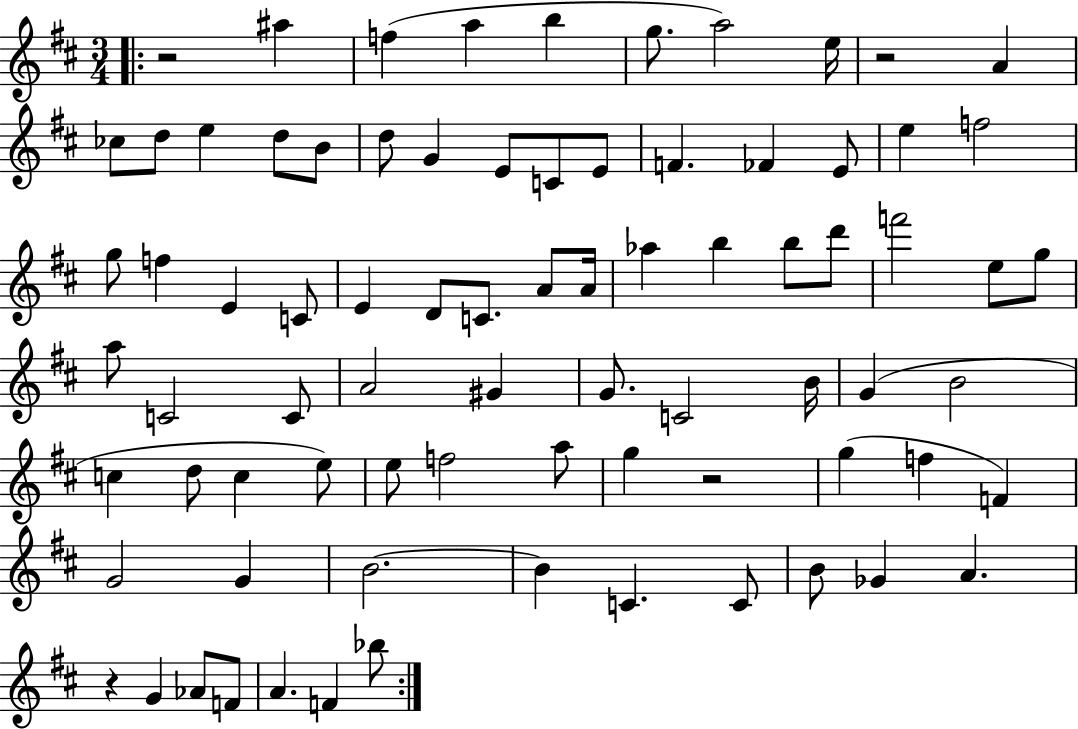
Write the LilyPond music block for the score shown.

{
  \clef treble
  \numericTimeSignature
  \time 3/4
  \key d \major
  \repeat volta 2 { \bar ".|:" r2 ais''4 | f''4( a''4 b''4 | g''8. a''2) e''16 | r2 a'4 | \break ces''8 d''8 e''4 d''8 b'8 | d''8 g'4 e'8 c'8 e'8 | f'4. fes'4 e'8 | e''4 f''2 | \break g''8 f''4 e'4 c'8 | e'4 d'8 c'8. a'8 a'16 | aes''4 b''4 b''8 d'''8 | f'''2 e''8 g''8 | \break a''8 c'2 c'8 | a'2 gis'4 | g'8. c'2 b'16 | g'4( b'2 | \break c''4 d''8 c''4 e''8) | e''8 f''2 a''8 | g''4 r2 | g''4( f''4 f'4) | \break g'2 g'4 | b'2.~ | b'4 c'4. c'8 | b'8 ges'4 a'4. | \break r4 g'4 aes'8 f'8 | a'4. f'4 bes''8 | }
}